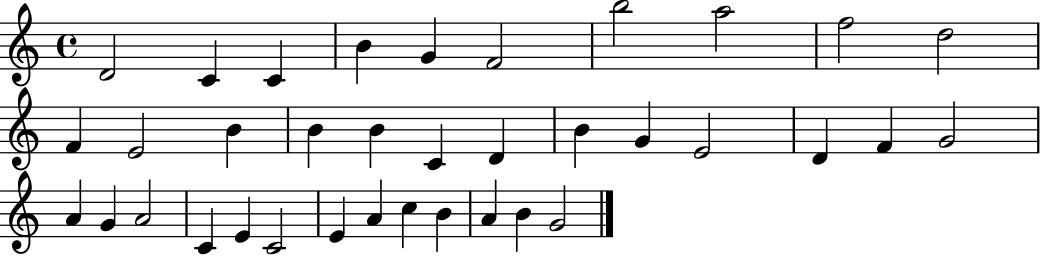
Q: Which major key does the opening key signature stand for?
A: C major